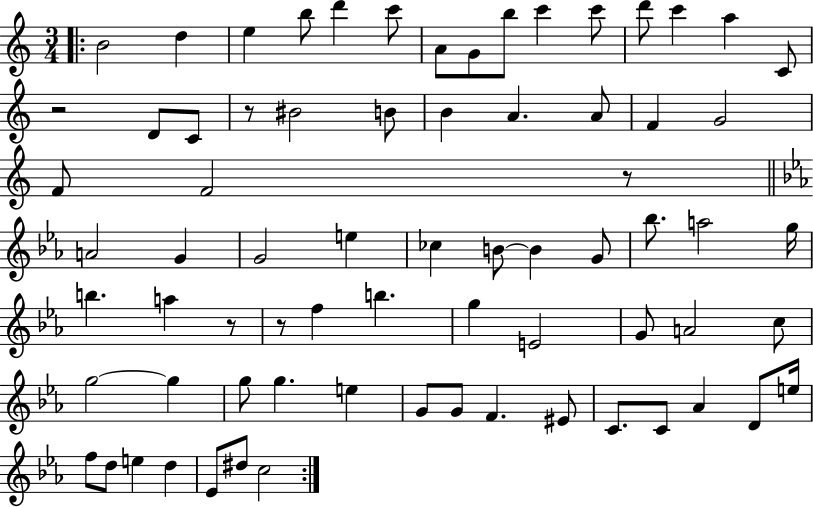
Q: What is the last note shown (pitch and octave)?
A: C5